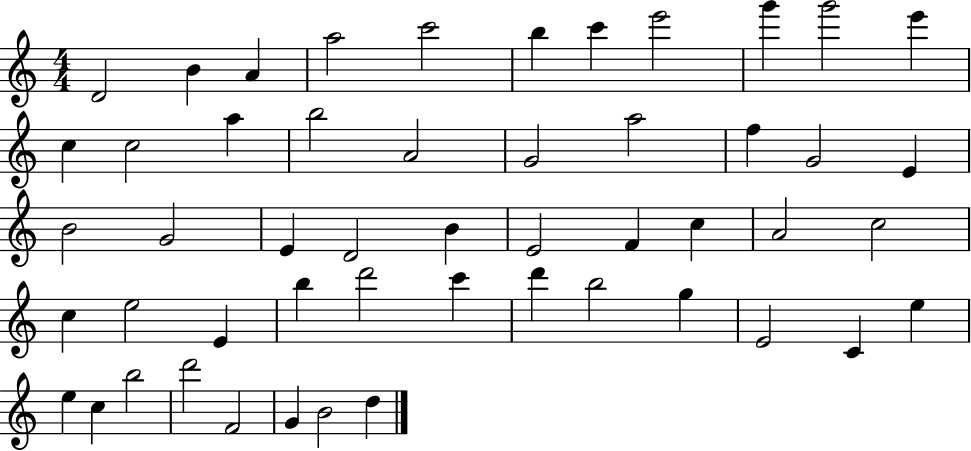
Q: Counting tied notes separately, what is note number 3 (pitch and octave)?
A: A4